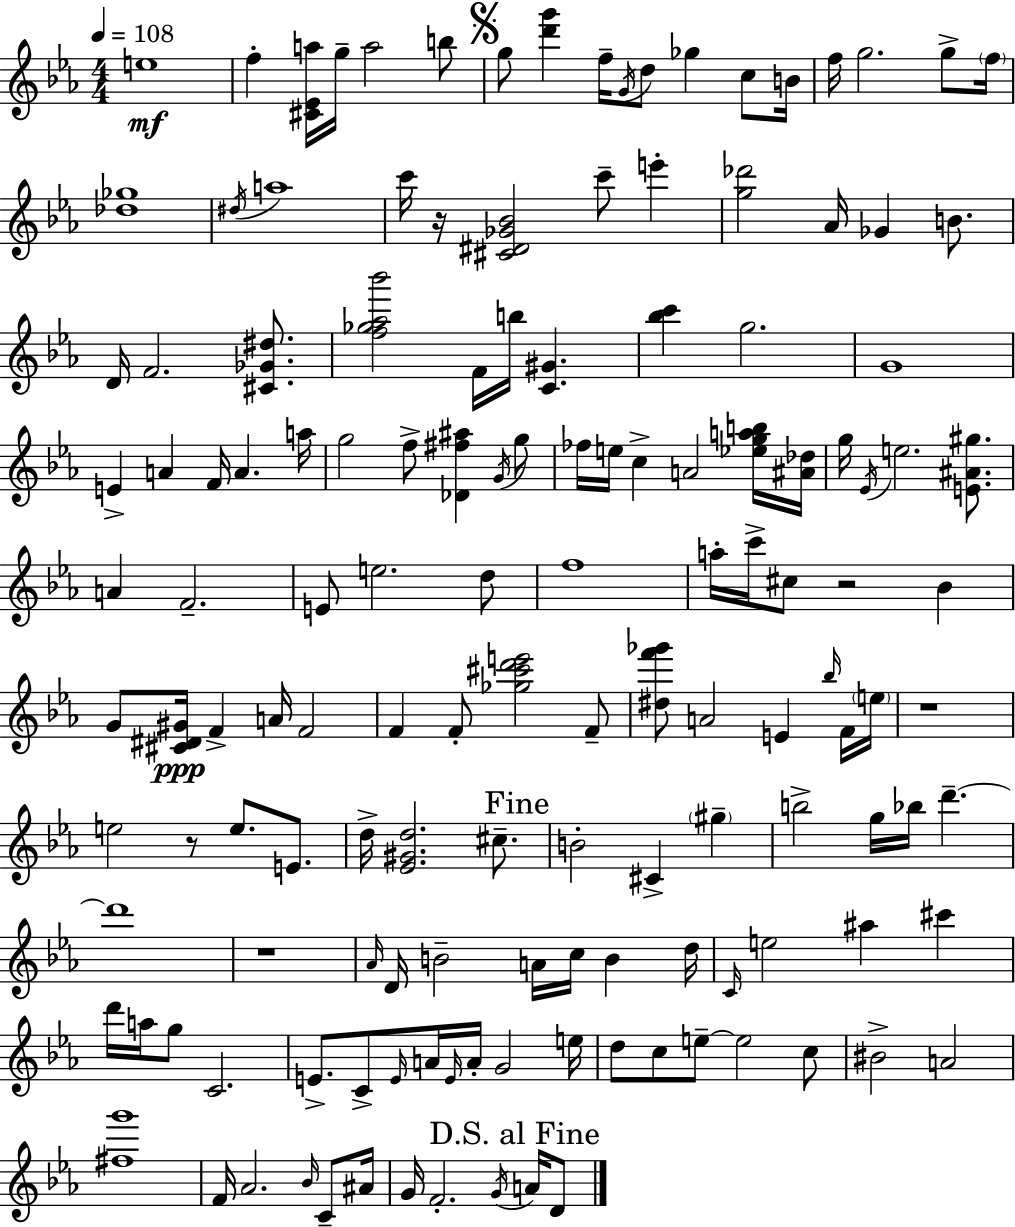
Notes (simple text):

E5/w F5/q [C#4,Eb4,A5]/s G5/s A5/h B5/e G5/e [D6,G6]/q F5/s {G4/s} D5/e Gb5/q C5/e B4/s F5/s G5/h. G5/e F5/s [Db5,Gb5]/w {D#5/s} A5/w C6/s R/s [C#4,D#4,Gb4,Bb4]/h C6/e E6/q [G5,Db6]/h Ab4/s Gb4/q B4/e. D4/s F4/h. [C#4,Gb4,D#5]/e. [F5,Gb5,Ab5,Bb6]/h F4/s B5/s [C4,G#4]/q. [Bb5,C6]/q G5/h. G4/w E4/q A4/q F4/s A4/q. A5/s G5/h F5/e [Db4,F#5,A#5]/q {G4/s} G5/e Fb5/s E5/s C5/q A4/h [Eb5,G5,A5,B5]/s [A#4,Db5]/s G5/s {Eb4/s} E5/h. [E4,A#4,G#5]/e. A4/q F4/h. E4/e E5/h. D5/e F5/w A5/s C6/s C#5/e R/h Bb4/q G4/e [C#4,D#4,G#4]/s F4/q A4/s F4/h F4/q F4/e [Gb5,C#6,D6,E6]/h F4/e [D#5,F6,Gb6]/e A4/h E4/q {Bb5/s} F4/s E5/s R/w E5/h R/e E5/e. E4/e. D5/s [Eb4,G#4,D5]/h. C#5/e. B4/h C#4/q G#5/q B5/h G5/s Bb5/s D6/q. D6/w R/w {Ab4/s} D4/s B4/h A4/s C5/s B4/q D5/s {C4/s} E5/h A#5/q C#6/q D6/s A5/s G5/e C4/h. E4/e. C4/e {E4/s} A4/s {E4/s} A4/s G4/h E5/s D5/e C5/e E5/e E5/h C5/e B#4/h A4/h [F#5,G6]/w F4/s Ab4/h. {Bb4/s} C4/e A#4/s G4/s F4/h. {G4/s} A4/s D4/e